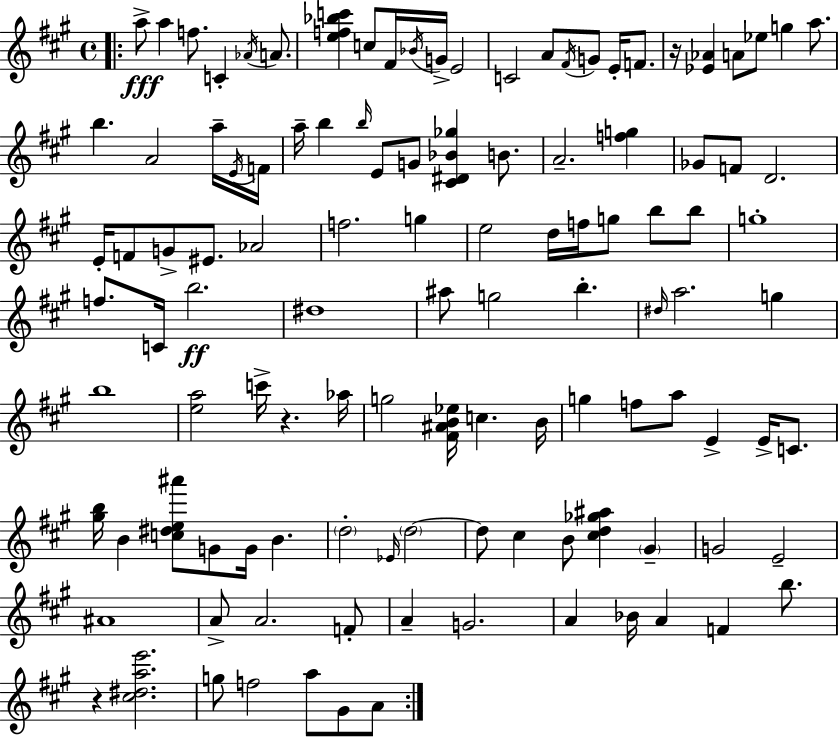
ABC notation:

X:1
T:
M:C
L:1/8
K:A
|: !fff!!accent!a a2 =f3/2 .=C2 {/_A/2} =A3/2 | [e=f_b=c']2 =c ^F/2 {/_B/2} !accent!=G/2 E4 | =C4 A {/F/2} =G .E/2 =F3/2 | z/2 [_E_A]2 =A _e =g2 =a3/2 |
b3 A4 !tenuto!a/2 {/E/2} =F/2 | !tenuto!a/2 b2 {b/2} E =G [C^D_B_g]2 =B3/2 | !tenuto!A6 [=f=g]2 | _G =F D6 |
.E/2 =F !accent!=G ^E3/2 _A4 | =f6 =g2 | e4 d/2 =f/2 =g b b | .=g8 |
=f3/2 =C/2 !ff!b6 | ^d8 | ^a =g4 .b3 | {^d/2} a6 =g2 |
b8 | [ea]4 !accent!=c'/2 z3 _a/2 | =g4 [F^AB_e]/2 =c3 B/2 | =g2 =f a !accent!E2 !accent!E/2 =C3/2 |
[gb]/2 B2 [=c^de^a'] =G =G/2 B3 | .d4 {_E/2} d4- | d c2 B [cd_g^a]2 !tenuto!^G2 | =G4 !tenuto!E4 |
^A8 | !accent!A A6 .=F | !tenuto!A2 =G6 | A2 _B/2 A2 =F2 =b3/2 |
z2 [c^dae']6 | =g =f4 a ^G A :|